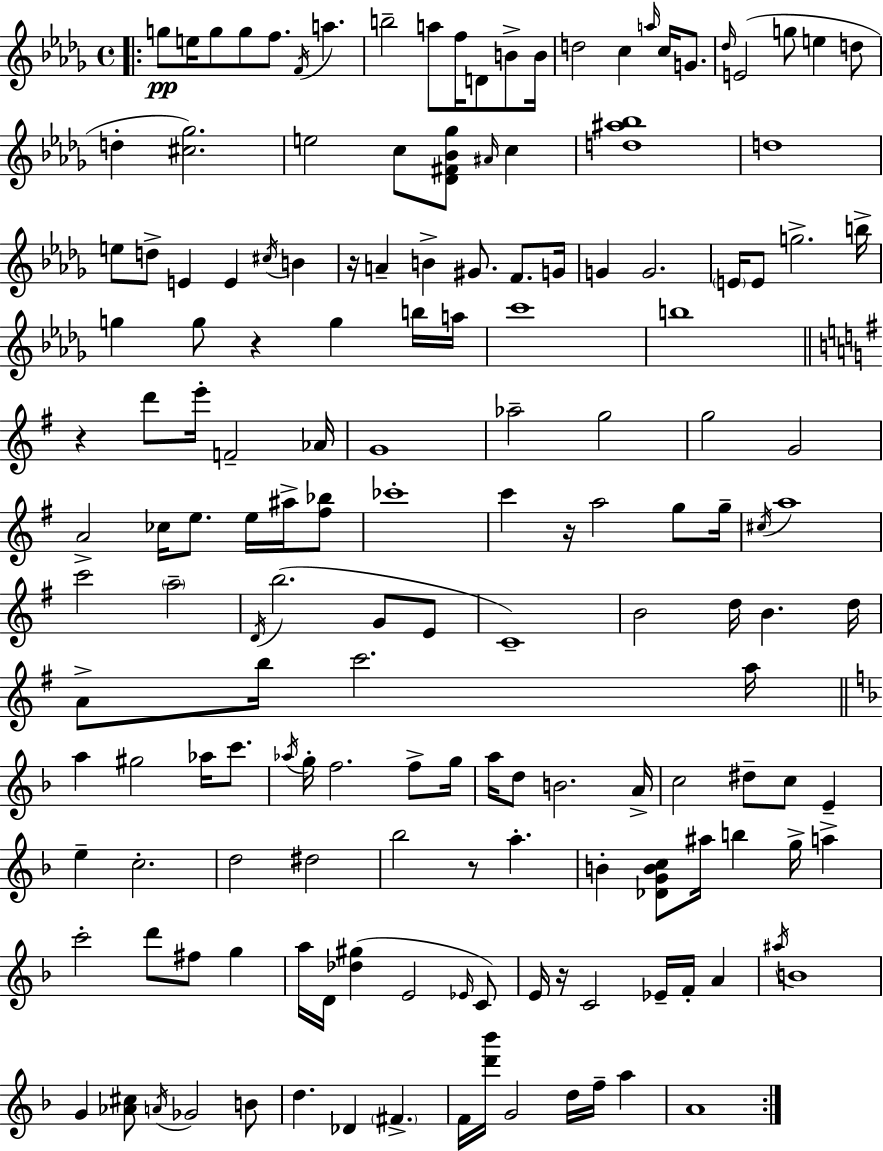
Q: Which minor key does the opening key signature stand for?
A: Bb minor